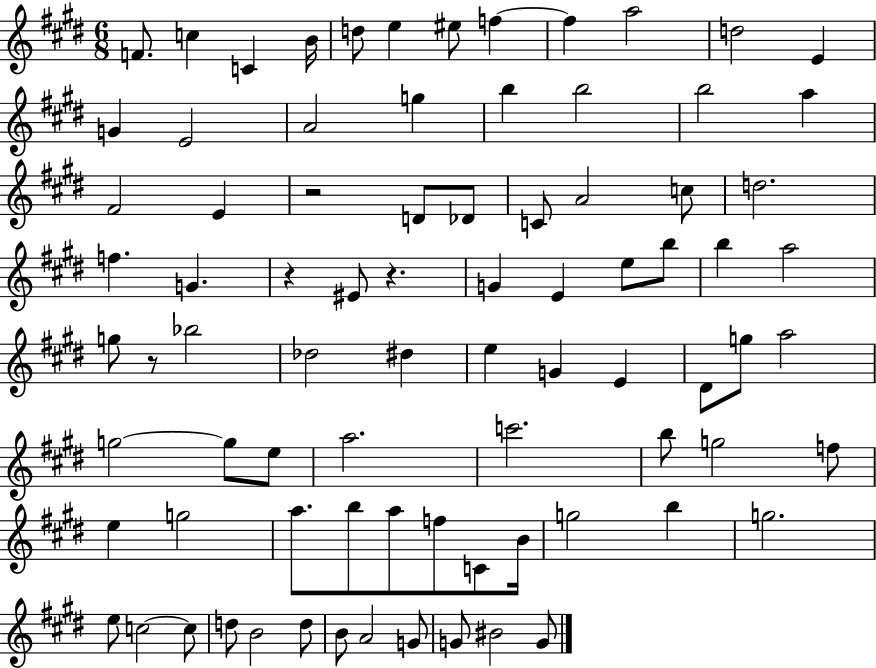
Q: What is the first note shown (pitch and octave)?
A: F4